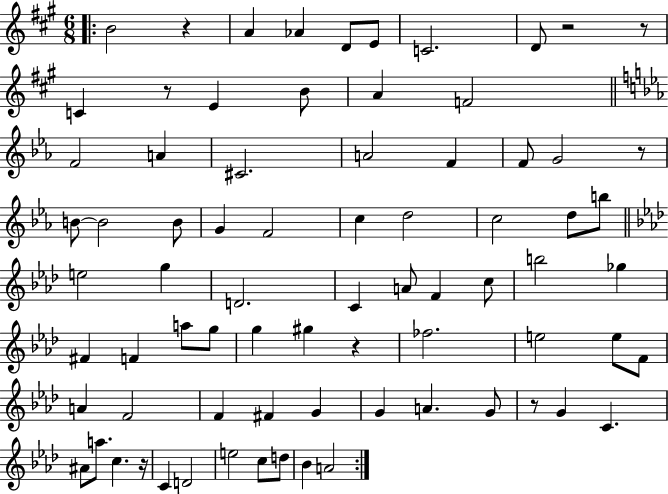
X:1
T:
M:6/8
L:1/8
K:A
|: B4 z2 | A2 _A2 D E | =C6 | D z4 z |
=C2 z E2 B | A2 =F4 ||
K:Eb
F4 =A2 | ^C6 | =A4 F2 | F G4 z |
=B- =B4 =B | G2 F4 | c2 d4 | c4 d =b ||
K:Ab
=e4 g2 | =D6 | C2 =A F2 c | =b4 _g2 |
^F2 =F2 =a g | g2 ^g2 z2 | _f6 | =e4 =e F |
=A2 F4 | F2 ^F2 G2 | G2 =A3 G | z G2 C3 |
^A =a3/2 c3 z/2 | C2 =D4 | =e4 c =d | B2 =A4 :|